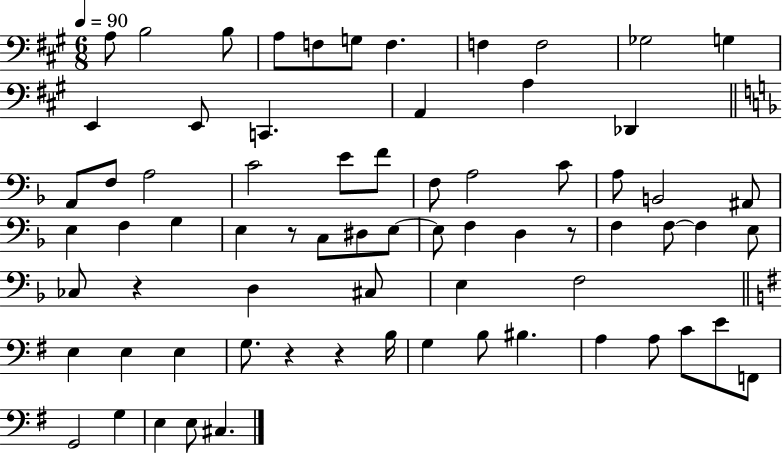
{
  \clef bass
  \numericTimeSignature
  \time 6/8
  \key a \major
  \tempo 4 = 90
  a8 b2 b8 | a8 f8 g8 f4. | f4 f2 | ges2 g4 | \break e,4 e,8 c,4. | a,4 a4 des,4 | \bar "||" \break \key f \major a,8 f8 a2 | c'2 e'8 f'8 | f8 a2 c'8 | a8 b,2 ais,8 | \break e4 f4 g4 | e4 r8 c8 dis8 e8~ | e8 f4 d4 r8 | f4 f8~ f4 e8 | \break ces8 r4 d4 cis8 | e4 f2 | \bar "||" \break \key g \major e4 e4 e4 | g8. r4 r4 b16 | g4 b8 bis4. | a4 a8 c'8 e'8 f,8 | \break g,2 g4 | e4 e8 cis4. | \bar "|."
}